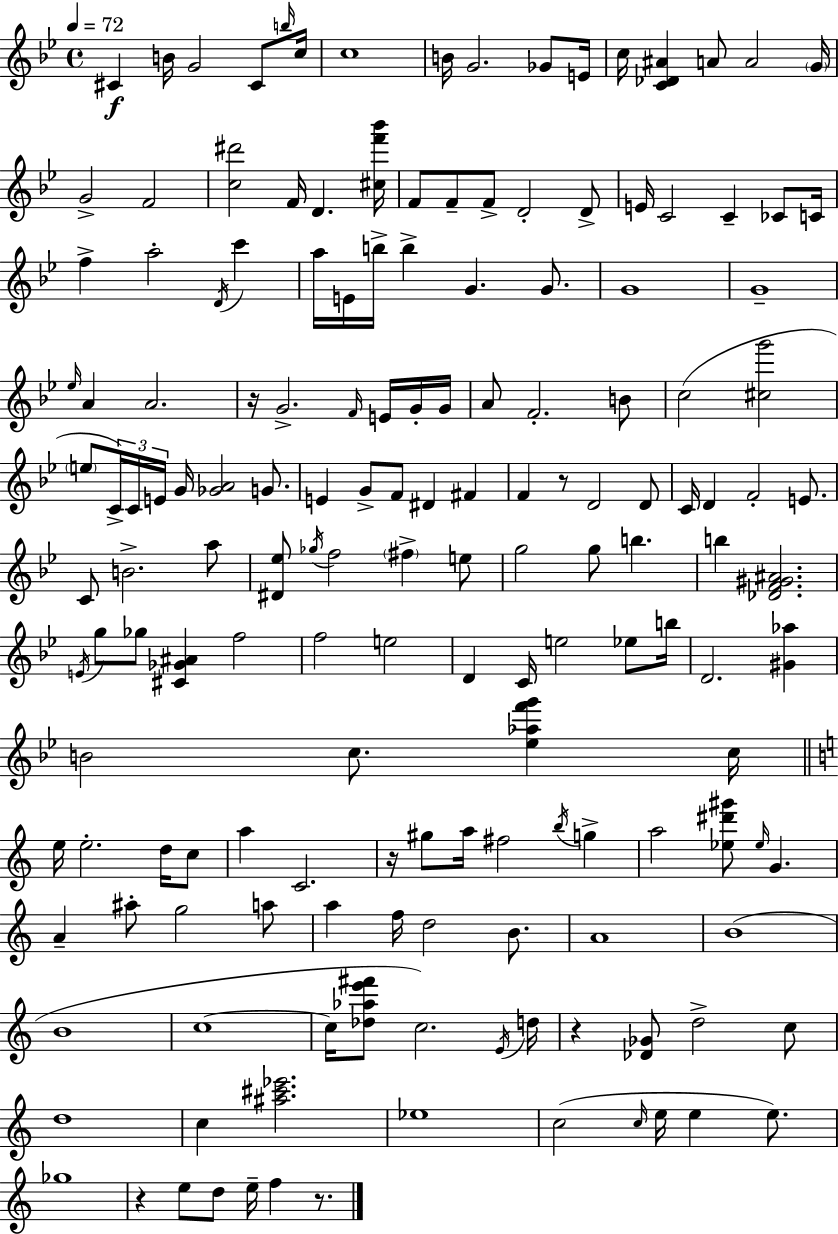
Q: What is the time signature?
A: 4/4